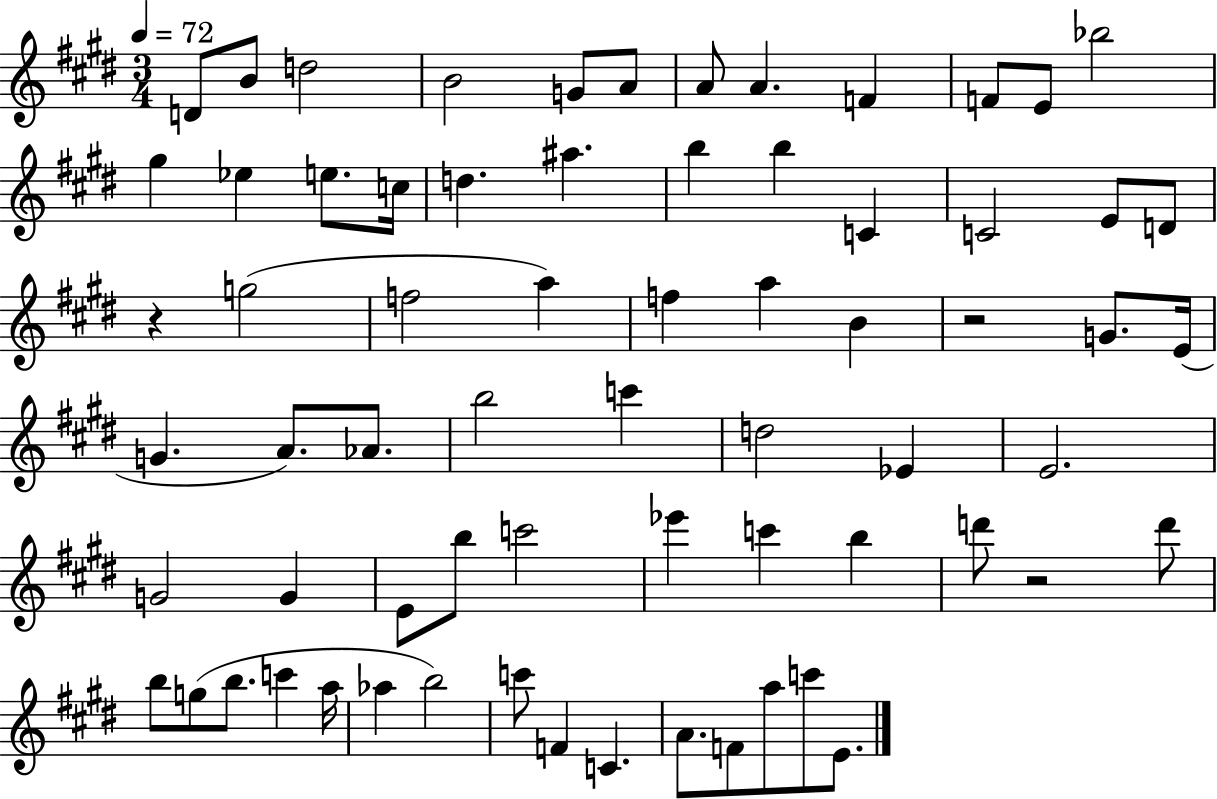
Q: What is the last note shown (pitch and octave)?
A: E4